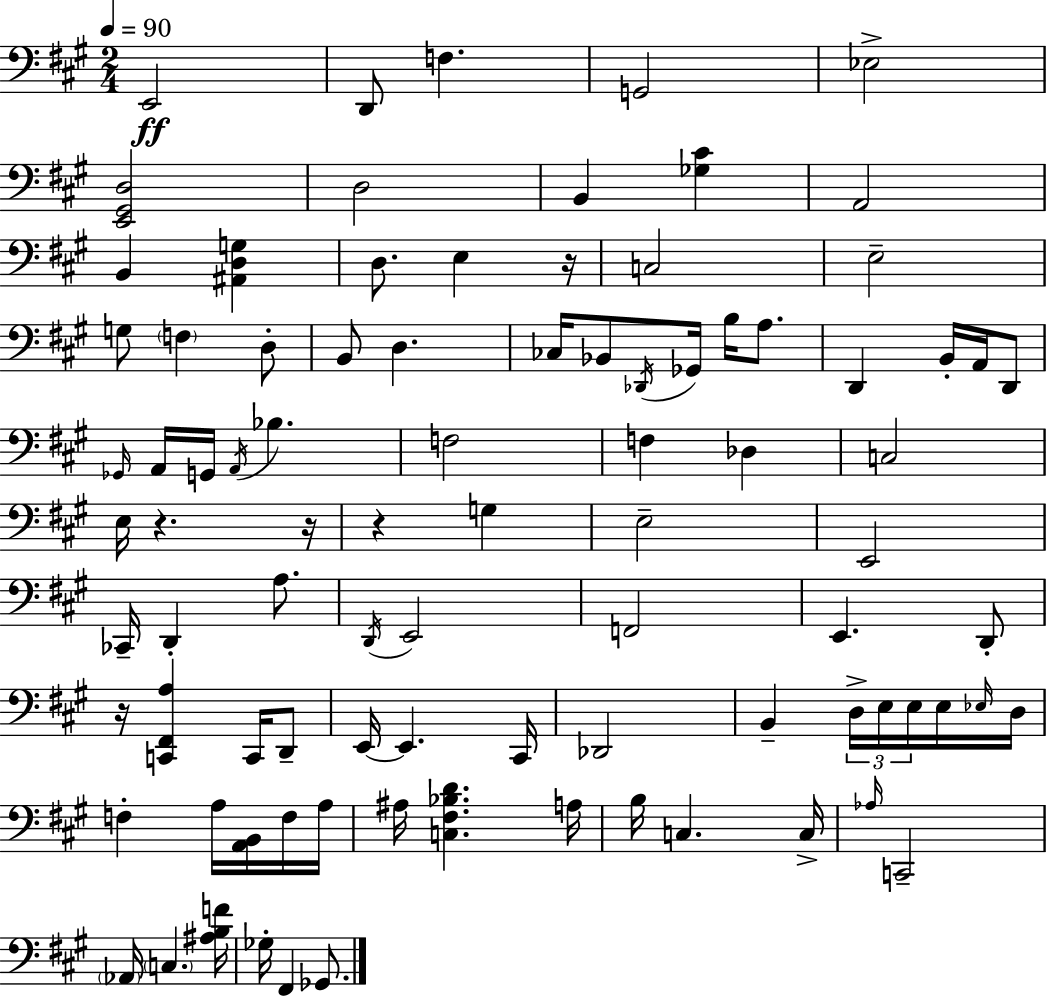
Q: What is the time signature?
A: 2/4